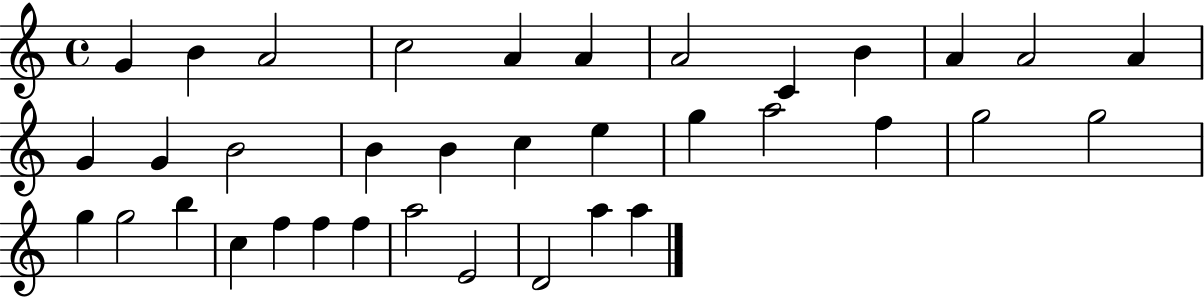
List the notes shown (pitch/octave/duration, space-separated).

G4/q B4/q A4/h C5/h A4/q A4/q A4/h C4/q B4/q A4/q A4/h A4/q G4/q G4/q B4/h B4/q B4/q C5/q E5/q G5/q A5/h F5/q G5/h G5/h G5/q G5/h B5/q C5/q F5/q F5/q F5/q A5/h E4/h D4/h A5/q A5/q